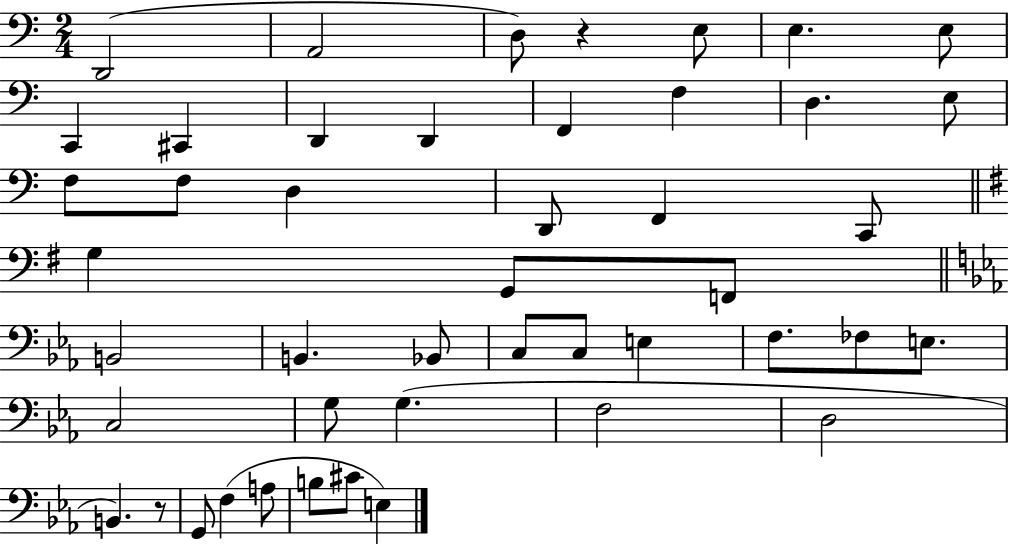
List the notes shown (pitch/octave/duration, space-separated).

D2/h A2/h D3/e R/q E3/e E3/q. E3/e C2/q C#2/q D2/q D2/q F2/q F3/q D3/q. E3/e F3/e F3/e D3/q D2/e F2/q C2/e G3/q G2/e F2/e B2/h B2/q. Bb2/e C3/e C3/e E3/q F3/e. Fb3/e E3/e. C3/h G3/e G3/q. F3/h D3/h B2/q. R/e G2/e F3/q A3/e B3/e C#4/e E3/q